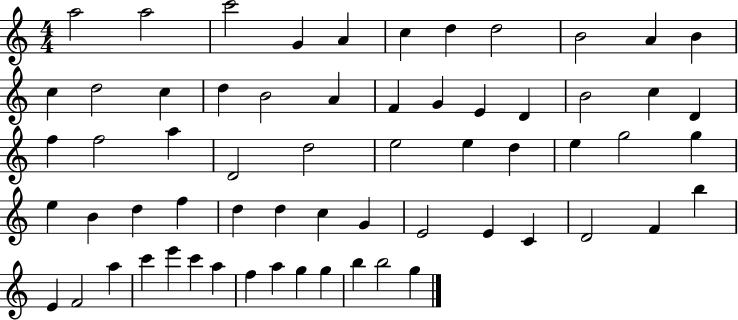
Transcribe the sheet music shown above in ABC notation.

X:1
T:
M:4/4
L:1/8
K:C
a4 a4 | c'4 G2 A2 | c2 d2 d4 | B4 A2 B2 |
c2 d4 c2 | d2 B4 A2 | F2 G2 E2 D2 | B4 c2 D2 |
f2 f4 a2 | D4 d4 | e4 e2 d2 | e2 g4 g2 |
e2 B2 d2 f2 | d2 d2 c2 G2 | E4 E2 C2 | D4 F2 b2 |
E2 F4 a2 | c'2 e'2 c'2 a2 | f2 a2 g2 g2 | b2 b4 g2 |]